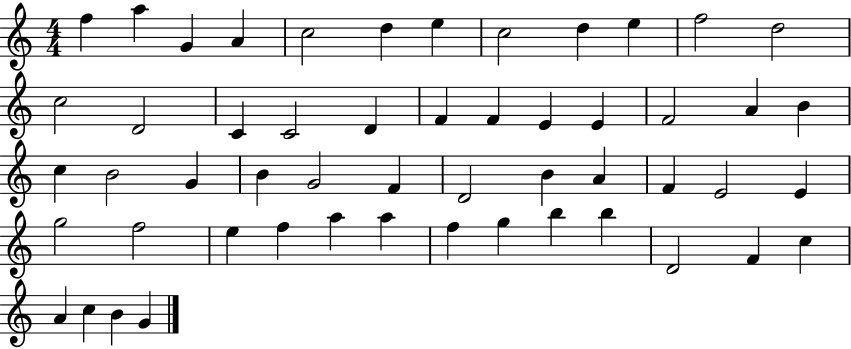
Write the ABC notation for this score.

X:1
T:
M:4/4
L:1/8
K:C
f2 a2 G2 A2 | c4 d2 e2 | c4 d2 e2 | f4 d4 |
c4 D4 | C2 C4 D2 | F2 F2 E2 E2 | F4 A2 B2 |
c2 B4 G2 | B2 G4 F2 | D4 B2 A2 | F2 E4 E2 |
g4 f4 | e2 f2 a2 a2 | f2 g2 b2 b2 | D4 F2 c2 |
A2 c2 B2 G2 |]